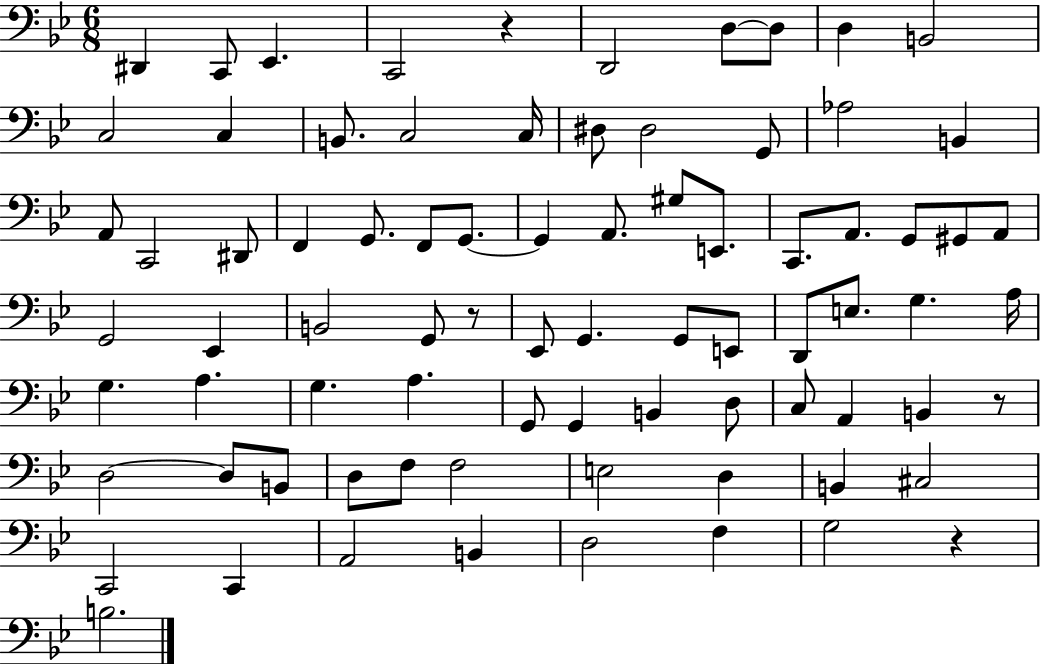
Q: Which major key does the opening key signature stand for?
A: Bb major